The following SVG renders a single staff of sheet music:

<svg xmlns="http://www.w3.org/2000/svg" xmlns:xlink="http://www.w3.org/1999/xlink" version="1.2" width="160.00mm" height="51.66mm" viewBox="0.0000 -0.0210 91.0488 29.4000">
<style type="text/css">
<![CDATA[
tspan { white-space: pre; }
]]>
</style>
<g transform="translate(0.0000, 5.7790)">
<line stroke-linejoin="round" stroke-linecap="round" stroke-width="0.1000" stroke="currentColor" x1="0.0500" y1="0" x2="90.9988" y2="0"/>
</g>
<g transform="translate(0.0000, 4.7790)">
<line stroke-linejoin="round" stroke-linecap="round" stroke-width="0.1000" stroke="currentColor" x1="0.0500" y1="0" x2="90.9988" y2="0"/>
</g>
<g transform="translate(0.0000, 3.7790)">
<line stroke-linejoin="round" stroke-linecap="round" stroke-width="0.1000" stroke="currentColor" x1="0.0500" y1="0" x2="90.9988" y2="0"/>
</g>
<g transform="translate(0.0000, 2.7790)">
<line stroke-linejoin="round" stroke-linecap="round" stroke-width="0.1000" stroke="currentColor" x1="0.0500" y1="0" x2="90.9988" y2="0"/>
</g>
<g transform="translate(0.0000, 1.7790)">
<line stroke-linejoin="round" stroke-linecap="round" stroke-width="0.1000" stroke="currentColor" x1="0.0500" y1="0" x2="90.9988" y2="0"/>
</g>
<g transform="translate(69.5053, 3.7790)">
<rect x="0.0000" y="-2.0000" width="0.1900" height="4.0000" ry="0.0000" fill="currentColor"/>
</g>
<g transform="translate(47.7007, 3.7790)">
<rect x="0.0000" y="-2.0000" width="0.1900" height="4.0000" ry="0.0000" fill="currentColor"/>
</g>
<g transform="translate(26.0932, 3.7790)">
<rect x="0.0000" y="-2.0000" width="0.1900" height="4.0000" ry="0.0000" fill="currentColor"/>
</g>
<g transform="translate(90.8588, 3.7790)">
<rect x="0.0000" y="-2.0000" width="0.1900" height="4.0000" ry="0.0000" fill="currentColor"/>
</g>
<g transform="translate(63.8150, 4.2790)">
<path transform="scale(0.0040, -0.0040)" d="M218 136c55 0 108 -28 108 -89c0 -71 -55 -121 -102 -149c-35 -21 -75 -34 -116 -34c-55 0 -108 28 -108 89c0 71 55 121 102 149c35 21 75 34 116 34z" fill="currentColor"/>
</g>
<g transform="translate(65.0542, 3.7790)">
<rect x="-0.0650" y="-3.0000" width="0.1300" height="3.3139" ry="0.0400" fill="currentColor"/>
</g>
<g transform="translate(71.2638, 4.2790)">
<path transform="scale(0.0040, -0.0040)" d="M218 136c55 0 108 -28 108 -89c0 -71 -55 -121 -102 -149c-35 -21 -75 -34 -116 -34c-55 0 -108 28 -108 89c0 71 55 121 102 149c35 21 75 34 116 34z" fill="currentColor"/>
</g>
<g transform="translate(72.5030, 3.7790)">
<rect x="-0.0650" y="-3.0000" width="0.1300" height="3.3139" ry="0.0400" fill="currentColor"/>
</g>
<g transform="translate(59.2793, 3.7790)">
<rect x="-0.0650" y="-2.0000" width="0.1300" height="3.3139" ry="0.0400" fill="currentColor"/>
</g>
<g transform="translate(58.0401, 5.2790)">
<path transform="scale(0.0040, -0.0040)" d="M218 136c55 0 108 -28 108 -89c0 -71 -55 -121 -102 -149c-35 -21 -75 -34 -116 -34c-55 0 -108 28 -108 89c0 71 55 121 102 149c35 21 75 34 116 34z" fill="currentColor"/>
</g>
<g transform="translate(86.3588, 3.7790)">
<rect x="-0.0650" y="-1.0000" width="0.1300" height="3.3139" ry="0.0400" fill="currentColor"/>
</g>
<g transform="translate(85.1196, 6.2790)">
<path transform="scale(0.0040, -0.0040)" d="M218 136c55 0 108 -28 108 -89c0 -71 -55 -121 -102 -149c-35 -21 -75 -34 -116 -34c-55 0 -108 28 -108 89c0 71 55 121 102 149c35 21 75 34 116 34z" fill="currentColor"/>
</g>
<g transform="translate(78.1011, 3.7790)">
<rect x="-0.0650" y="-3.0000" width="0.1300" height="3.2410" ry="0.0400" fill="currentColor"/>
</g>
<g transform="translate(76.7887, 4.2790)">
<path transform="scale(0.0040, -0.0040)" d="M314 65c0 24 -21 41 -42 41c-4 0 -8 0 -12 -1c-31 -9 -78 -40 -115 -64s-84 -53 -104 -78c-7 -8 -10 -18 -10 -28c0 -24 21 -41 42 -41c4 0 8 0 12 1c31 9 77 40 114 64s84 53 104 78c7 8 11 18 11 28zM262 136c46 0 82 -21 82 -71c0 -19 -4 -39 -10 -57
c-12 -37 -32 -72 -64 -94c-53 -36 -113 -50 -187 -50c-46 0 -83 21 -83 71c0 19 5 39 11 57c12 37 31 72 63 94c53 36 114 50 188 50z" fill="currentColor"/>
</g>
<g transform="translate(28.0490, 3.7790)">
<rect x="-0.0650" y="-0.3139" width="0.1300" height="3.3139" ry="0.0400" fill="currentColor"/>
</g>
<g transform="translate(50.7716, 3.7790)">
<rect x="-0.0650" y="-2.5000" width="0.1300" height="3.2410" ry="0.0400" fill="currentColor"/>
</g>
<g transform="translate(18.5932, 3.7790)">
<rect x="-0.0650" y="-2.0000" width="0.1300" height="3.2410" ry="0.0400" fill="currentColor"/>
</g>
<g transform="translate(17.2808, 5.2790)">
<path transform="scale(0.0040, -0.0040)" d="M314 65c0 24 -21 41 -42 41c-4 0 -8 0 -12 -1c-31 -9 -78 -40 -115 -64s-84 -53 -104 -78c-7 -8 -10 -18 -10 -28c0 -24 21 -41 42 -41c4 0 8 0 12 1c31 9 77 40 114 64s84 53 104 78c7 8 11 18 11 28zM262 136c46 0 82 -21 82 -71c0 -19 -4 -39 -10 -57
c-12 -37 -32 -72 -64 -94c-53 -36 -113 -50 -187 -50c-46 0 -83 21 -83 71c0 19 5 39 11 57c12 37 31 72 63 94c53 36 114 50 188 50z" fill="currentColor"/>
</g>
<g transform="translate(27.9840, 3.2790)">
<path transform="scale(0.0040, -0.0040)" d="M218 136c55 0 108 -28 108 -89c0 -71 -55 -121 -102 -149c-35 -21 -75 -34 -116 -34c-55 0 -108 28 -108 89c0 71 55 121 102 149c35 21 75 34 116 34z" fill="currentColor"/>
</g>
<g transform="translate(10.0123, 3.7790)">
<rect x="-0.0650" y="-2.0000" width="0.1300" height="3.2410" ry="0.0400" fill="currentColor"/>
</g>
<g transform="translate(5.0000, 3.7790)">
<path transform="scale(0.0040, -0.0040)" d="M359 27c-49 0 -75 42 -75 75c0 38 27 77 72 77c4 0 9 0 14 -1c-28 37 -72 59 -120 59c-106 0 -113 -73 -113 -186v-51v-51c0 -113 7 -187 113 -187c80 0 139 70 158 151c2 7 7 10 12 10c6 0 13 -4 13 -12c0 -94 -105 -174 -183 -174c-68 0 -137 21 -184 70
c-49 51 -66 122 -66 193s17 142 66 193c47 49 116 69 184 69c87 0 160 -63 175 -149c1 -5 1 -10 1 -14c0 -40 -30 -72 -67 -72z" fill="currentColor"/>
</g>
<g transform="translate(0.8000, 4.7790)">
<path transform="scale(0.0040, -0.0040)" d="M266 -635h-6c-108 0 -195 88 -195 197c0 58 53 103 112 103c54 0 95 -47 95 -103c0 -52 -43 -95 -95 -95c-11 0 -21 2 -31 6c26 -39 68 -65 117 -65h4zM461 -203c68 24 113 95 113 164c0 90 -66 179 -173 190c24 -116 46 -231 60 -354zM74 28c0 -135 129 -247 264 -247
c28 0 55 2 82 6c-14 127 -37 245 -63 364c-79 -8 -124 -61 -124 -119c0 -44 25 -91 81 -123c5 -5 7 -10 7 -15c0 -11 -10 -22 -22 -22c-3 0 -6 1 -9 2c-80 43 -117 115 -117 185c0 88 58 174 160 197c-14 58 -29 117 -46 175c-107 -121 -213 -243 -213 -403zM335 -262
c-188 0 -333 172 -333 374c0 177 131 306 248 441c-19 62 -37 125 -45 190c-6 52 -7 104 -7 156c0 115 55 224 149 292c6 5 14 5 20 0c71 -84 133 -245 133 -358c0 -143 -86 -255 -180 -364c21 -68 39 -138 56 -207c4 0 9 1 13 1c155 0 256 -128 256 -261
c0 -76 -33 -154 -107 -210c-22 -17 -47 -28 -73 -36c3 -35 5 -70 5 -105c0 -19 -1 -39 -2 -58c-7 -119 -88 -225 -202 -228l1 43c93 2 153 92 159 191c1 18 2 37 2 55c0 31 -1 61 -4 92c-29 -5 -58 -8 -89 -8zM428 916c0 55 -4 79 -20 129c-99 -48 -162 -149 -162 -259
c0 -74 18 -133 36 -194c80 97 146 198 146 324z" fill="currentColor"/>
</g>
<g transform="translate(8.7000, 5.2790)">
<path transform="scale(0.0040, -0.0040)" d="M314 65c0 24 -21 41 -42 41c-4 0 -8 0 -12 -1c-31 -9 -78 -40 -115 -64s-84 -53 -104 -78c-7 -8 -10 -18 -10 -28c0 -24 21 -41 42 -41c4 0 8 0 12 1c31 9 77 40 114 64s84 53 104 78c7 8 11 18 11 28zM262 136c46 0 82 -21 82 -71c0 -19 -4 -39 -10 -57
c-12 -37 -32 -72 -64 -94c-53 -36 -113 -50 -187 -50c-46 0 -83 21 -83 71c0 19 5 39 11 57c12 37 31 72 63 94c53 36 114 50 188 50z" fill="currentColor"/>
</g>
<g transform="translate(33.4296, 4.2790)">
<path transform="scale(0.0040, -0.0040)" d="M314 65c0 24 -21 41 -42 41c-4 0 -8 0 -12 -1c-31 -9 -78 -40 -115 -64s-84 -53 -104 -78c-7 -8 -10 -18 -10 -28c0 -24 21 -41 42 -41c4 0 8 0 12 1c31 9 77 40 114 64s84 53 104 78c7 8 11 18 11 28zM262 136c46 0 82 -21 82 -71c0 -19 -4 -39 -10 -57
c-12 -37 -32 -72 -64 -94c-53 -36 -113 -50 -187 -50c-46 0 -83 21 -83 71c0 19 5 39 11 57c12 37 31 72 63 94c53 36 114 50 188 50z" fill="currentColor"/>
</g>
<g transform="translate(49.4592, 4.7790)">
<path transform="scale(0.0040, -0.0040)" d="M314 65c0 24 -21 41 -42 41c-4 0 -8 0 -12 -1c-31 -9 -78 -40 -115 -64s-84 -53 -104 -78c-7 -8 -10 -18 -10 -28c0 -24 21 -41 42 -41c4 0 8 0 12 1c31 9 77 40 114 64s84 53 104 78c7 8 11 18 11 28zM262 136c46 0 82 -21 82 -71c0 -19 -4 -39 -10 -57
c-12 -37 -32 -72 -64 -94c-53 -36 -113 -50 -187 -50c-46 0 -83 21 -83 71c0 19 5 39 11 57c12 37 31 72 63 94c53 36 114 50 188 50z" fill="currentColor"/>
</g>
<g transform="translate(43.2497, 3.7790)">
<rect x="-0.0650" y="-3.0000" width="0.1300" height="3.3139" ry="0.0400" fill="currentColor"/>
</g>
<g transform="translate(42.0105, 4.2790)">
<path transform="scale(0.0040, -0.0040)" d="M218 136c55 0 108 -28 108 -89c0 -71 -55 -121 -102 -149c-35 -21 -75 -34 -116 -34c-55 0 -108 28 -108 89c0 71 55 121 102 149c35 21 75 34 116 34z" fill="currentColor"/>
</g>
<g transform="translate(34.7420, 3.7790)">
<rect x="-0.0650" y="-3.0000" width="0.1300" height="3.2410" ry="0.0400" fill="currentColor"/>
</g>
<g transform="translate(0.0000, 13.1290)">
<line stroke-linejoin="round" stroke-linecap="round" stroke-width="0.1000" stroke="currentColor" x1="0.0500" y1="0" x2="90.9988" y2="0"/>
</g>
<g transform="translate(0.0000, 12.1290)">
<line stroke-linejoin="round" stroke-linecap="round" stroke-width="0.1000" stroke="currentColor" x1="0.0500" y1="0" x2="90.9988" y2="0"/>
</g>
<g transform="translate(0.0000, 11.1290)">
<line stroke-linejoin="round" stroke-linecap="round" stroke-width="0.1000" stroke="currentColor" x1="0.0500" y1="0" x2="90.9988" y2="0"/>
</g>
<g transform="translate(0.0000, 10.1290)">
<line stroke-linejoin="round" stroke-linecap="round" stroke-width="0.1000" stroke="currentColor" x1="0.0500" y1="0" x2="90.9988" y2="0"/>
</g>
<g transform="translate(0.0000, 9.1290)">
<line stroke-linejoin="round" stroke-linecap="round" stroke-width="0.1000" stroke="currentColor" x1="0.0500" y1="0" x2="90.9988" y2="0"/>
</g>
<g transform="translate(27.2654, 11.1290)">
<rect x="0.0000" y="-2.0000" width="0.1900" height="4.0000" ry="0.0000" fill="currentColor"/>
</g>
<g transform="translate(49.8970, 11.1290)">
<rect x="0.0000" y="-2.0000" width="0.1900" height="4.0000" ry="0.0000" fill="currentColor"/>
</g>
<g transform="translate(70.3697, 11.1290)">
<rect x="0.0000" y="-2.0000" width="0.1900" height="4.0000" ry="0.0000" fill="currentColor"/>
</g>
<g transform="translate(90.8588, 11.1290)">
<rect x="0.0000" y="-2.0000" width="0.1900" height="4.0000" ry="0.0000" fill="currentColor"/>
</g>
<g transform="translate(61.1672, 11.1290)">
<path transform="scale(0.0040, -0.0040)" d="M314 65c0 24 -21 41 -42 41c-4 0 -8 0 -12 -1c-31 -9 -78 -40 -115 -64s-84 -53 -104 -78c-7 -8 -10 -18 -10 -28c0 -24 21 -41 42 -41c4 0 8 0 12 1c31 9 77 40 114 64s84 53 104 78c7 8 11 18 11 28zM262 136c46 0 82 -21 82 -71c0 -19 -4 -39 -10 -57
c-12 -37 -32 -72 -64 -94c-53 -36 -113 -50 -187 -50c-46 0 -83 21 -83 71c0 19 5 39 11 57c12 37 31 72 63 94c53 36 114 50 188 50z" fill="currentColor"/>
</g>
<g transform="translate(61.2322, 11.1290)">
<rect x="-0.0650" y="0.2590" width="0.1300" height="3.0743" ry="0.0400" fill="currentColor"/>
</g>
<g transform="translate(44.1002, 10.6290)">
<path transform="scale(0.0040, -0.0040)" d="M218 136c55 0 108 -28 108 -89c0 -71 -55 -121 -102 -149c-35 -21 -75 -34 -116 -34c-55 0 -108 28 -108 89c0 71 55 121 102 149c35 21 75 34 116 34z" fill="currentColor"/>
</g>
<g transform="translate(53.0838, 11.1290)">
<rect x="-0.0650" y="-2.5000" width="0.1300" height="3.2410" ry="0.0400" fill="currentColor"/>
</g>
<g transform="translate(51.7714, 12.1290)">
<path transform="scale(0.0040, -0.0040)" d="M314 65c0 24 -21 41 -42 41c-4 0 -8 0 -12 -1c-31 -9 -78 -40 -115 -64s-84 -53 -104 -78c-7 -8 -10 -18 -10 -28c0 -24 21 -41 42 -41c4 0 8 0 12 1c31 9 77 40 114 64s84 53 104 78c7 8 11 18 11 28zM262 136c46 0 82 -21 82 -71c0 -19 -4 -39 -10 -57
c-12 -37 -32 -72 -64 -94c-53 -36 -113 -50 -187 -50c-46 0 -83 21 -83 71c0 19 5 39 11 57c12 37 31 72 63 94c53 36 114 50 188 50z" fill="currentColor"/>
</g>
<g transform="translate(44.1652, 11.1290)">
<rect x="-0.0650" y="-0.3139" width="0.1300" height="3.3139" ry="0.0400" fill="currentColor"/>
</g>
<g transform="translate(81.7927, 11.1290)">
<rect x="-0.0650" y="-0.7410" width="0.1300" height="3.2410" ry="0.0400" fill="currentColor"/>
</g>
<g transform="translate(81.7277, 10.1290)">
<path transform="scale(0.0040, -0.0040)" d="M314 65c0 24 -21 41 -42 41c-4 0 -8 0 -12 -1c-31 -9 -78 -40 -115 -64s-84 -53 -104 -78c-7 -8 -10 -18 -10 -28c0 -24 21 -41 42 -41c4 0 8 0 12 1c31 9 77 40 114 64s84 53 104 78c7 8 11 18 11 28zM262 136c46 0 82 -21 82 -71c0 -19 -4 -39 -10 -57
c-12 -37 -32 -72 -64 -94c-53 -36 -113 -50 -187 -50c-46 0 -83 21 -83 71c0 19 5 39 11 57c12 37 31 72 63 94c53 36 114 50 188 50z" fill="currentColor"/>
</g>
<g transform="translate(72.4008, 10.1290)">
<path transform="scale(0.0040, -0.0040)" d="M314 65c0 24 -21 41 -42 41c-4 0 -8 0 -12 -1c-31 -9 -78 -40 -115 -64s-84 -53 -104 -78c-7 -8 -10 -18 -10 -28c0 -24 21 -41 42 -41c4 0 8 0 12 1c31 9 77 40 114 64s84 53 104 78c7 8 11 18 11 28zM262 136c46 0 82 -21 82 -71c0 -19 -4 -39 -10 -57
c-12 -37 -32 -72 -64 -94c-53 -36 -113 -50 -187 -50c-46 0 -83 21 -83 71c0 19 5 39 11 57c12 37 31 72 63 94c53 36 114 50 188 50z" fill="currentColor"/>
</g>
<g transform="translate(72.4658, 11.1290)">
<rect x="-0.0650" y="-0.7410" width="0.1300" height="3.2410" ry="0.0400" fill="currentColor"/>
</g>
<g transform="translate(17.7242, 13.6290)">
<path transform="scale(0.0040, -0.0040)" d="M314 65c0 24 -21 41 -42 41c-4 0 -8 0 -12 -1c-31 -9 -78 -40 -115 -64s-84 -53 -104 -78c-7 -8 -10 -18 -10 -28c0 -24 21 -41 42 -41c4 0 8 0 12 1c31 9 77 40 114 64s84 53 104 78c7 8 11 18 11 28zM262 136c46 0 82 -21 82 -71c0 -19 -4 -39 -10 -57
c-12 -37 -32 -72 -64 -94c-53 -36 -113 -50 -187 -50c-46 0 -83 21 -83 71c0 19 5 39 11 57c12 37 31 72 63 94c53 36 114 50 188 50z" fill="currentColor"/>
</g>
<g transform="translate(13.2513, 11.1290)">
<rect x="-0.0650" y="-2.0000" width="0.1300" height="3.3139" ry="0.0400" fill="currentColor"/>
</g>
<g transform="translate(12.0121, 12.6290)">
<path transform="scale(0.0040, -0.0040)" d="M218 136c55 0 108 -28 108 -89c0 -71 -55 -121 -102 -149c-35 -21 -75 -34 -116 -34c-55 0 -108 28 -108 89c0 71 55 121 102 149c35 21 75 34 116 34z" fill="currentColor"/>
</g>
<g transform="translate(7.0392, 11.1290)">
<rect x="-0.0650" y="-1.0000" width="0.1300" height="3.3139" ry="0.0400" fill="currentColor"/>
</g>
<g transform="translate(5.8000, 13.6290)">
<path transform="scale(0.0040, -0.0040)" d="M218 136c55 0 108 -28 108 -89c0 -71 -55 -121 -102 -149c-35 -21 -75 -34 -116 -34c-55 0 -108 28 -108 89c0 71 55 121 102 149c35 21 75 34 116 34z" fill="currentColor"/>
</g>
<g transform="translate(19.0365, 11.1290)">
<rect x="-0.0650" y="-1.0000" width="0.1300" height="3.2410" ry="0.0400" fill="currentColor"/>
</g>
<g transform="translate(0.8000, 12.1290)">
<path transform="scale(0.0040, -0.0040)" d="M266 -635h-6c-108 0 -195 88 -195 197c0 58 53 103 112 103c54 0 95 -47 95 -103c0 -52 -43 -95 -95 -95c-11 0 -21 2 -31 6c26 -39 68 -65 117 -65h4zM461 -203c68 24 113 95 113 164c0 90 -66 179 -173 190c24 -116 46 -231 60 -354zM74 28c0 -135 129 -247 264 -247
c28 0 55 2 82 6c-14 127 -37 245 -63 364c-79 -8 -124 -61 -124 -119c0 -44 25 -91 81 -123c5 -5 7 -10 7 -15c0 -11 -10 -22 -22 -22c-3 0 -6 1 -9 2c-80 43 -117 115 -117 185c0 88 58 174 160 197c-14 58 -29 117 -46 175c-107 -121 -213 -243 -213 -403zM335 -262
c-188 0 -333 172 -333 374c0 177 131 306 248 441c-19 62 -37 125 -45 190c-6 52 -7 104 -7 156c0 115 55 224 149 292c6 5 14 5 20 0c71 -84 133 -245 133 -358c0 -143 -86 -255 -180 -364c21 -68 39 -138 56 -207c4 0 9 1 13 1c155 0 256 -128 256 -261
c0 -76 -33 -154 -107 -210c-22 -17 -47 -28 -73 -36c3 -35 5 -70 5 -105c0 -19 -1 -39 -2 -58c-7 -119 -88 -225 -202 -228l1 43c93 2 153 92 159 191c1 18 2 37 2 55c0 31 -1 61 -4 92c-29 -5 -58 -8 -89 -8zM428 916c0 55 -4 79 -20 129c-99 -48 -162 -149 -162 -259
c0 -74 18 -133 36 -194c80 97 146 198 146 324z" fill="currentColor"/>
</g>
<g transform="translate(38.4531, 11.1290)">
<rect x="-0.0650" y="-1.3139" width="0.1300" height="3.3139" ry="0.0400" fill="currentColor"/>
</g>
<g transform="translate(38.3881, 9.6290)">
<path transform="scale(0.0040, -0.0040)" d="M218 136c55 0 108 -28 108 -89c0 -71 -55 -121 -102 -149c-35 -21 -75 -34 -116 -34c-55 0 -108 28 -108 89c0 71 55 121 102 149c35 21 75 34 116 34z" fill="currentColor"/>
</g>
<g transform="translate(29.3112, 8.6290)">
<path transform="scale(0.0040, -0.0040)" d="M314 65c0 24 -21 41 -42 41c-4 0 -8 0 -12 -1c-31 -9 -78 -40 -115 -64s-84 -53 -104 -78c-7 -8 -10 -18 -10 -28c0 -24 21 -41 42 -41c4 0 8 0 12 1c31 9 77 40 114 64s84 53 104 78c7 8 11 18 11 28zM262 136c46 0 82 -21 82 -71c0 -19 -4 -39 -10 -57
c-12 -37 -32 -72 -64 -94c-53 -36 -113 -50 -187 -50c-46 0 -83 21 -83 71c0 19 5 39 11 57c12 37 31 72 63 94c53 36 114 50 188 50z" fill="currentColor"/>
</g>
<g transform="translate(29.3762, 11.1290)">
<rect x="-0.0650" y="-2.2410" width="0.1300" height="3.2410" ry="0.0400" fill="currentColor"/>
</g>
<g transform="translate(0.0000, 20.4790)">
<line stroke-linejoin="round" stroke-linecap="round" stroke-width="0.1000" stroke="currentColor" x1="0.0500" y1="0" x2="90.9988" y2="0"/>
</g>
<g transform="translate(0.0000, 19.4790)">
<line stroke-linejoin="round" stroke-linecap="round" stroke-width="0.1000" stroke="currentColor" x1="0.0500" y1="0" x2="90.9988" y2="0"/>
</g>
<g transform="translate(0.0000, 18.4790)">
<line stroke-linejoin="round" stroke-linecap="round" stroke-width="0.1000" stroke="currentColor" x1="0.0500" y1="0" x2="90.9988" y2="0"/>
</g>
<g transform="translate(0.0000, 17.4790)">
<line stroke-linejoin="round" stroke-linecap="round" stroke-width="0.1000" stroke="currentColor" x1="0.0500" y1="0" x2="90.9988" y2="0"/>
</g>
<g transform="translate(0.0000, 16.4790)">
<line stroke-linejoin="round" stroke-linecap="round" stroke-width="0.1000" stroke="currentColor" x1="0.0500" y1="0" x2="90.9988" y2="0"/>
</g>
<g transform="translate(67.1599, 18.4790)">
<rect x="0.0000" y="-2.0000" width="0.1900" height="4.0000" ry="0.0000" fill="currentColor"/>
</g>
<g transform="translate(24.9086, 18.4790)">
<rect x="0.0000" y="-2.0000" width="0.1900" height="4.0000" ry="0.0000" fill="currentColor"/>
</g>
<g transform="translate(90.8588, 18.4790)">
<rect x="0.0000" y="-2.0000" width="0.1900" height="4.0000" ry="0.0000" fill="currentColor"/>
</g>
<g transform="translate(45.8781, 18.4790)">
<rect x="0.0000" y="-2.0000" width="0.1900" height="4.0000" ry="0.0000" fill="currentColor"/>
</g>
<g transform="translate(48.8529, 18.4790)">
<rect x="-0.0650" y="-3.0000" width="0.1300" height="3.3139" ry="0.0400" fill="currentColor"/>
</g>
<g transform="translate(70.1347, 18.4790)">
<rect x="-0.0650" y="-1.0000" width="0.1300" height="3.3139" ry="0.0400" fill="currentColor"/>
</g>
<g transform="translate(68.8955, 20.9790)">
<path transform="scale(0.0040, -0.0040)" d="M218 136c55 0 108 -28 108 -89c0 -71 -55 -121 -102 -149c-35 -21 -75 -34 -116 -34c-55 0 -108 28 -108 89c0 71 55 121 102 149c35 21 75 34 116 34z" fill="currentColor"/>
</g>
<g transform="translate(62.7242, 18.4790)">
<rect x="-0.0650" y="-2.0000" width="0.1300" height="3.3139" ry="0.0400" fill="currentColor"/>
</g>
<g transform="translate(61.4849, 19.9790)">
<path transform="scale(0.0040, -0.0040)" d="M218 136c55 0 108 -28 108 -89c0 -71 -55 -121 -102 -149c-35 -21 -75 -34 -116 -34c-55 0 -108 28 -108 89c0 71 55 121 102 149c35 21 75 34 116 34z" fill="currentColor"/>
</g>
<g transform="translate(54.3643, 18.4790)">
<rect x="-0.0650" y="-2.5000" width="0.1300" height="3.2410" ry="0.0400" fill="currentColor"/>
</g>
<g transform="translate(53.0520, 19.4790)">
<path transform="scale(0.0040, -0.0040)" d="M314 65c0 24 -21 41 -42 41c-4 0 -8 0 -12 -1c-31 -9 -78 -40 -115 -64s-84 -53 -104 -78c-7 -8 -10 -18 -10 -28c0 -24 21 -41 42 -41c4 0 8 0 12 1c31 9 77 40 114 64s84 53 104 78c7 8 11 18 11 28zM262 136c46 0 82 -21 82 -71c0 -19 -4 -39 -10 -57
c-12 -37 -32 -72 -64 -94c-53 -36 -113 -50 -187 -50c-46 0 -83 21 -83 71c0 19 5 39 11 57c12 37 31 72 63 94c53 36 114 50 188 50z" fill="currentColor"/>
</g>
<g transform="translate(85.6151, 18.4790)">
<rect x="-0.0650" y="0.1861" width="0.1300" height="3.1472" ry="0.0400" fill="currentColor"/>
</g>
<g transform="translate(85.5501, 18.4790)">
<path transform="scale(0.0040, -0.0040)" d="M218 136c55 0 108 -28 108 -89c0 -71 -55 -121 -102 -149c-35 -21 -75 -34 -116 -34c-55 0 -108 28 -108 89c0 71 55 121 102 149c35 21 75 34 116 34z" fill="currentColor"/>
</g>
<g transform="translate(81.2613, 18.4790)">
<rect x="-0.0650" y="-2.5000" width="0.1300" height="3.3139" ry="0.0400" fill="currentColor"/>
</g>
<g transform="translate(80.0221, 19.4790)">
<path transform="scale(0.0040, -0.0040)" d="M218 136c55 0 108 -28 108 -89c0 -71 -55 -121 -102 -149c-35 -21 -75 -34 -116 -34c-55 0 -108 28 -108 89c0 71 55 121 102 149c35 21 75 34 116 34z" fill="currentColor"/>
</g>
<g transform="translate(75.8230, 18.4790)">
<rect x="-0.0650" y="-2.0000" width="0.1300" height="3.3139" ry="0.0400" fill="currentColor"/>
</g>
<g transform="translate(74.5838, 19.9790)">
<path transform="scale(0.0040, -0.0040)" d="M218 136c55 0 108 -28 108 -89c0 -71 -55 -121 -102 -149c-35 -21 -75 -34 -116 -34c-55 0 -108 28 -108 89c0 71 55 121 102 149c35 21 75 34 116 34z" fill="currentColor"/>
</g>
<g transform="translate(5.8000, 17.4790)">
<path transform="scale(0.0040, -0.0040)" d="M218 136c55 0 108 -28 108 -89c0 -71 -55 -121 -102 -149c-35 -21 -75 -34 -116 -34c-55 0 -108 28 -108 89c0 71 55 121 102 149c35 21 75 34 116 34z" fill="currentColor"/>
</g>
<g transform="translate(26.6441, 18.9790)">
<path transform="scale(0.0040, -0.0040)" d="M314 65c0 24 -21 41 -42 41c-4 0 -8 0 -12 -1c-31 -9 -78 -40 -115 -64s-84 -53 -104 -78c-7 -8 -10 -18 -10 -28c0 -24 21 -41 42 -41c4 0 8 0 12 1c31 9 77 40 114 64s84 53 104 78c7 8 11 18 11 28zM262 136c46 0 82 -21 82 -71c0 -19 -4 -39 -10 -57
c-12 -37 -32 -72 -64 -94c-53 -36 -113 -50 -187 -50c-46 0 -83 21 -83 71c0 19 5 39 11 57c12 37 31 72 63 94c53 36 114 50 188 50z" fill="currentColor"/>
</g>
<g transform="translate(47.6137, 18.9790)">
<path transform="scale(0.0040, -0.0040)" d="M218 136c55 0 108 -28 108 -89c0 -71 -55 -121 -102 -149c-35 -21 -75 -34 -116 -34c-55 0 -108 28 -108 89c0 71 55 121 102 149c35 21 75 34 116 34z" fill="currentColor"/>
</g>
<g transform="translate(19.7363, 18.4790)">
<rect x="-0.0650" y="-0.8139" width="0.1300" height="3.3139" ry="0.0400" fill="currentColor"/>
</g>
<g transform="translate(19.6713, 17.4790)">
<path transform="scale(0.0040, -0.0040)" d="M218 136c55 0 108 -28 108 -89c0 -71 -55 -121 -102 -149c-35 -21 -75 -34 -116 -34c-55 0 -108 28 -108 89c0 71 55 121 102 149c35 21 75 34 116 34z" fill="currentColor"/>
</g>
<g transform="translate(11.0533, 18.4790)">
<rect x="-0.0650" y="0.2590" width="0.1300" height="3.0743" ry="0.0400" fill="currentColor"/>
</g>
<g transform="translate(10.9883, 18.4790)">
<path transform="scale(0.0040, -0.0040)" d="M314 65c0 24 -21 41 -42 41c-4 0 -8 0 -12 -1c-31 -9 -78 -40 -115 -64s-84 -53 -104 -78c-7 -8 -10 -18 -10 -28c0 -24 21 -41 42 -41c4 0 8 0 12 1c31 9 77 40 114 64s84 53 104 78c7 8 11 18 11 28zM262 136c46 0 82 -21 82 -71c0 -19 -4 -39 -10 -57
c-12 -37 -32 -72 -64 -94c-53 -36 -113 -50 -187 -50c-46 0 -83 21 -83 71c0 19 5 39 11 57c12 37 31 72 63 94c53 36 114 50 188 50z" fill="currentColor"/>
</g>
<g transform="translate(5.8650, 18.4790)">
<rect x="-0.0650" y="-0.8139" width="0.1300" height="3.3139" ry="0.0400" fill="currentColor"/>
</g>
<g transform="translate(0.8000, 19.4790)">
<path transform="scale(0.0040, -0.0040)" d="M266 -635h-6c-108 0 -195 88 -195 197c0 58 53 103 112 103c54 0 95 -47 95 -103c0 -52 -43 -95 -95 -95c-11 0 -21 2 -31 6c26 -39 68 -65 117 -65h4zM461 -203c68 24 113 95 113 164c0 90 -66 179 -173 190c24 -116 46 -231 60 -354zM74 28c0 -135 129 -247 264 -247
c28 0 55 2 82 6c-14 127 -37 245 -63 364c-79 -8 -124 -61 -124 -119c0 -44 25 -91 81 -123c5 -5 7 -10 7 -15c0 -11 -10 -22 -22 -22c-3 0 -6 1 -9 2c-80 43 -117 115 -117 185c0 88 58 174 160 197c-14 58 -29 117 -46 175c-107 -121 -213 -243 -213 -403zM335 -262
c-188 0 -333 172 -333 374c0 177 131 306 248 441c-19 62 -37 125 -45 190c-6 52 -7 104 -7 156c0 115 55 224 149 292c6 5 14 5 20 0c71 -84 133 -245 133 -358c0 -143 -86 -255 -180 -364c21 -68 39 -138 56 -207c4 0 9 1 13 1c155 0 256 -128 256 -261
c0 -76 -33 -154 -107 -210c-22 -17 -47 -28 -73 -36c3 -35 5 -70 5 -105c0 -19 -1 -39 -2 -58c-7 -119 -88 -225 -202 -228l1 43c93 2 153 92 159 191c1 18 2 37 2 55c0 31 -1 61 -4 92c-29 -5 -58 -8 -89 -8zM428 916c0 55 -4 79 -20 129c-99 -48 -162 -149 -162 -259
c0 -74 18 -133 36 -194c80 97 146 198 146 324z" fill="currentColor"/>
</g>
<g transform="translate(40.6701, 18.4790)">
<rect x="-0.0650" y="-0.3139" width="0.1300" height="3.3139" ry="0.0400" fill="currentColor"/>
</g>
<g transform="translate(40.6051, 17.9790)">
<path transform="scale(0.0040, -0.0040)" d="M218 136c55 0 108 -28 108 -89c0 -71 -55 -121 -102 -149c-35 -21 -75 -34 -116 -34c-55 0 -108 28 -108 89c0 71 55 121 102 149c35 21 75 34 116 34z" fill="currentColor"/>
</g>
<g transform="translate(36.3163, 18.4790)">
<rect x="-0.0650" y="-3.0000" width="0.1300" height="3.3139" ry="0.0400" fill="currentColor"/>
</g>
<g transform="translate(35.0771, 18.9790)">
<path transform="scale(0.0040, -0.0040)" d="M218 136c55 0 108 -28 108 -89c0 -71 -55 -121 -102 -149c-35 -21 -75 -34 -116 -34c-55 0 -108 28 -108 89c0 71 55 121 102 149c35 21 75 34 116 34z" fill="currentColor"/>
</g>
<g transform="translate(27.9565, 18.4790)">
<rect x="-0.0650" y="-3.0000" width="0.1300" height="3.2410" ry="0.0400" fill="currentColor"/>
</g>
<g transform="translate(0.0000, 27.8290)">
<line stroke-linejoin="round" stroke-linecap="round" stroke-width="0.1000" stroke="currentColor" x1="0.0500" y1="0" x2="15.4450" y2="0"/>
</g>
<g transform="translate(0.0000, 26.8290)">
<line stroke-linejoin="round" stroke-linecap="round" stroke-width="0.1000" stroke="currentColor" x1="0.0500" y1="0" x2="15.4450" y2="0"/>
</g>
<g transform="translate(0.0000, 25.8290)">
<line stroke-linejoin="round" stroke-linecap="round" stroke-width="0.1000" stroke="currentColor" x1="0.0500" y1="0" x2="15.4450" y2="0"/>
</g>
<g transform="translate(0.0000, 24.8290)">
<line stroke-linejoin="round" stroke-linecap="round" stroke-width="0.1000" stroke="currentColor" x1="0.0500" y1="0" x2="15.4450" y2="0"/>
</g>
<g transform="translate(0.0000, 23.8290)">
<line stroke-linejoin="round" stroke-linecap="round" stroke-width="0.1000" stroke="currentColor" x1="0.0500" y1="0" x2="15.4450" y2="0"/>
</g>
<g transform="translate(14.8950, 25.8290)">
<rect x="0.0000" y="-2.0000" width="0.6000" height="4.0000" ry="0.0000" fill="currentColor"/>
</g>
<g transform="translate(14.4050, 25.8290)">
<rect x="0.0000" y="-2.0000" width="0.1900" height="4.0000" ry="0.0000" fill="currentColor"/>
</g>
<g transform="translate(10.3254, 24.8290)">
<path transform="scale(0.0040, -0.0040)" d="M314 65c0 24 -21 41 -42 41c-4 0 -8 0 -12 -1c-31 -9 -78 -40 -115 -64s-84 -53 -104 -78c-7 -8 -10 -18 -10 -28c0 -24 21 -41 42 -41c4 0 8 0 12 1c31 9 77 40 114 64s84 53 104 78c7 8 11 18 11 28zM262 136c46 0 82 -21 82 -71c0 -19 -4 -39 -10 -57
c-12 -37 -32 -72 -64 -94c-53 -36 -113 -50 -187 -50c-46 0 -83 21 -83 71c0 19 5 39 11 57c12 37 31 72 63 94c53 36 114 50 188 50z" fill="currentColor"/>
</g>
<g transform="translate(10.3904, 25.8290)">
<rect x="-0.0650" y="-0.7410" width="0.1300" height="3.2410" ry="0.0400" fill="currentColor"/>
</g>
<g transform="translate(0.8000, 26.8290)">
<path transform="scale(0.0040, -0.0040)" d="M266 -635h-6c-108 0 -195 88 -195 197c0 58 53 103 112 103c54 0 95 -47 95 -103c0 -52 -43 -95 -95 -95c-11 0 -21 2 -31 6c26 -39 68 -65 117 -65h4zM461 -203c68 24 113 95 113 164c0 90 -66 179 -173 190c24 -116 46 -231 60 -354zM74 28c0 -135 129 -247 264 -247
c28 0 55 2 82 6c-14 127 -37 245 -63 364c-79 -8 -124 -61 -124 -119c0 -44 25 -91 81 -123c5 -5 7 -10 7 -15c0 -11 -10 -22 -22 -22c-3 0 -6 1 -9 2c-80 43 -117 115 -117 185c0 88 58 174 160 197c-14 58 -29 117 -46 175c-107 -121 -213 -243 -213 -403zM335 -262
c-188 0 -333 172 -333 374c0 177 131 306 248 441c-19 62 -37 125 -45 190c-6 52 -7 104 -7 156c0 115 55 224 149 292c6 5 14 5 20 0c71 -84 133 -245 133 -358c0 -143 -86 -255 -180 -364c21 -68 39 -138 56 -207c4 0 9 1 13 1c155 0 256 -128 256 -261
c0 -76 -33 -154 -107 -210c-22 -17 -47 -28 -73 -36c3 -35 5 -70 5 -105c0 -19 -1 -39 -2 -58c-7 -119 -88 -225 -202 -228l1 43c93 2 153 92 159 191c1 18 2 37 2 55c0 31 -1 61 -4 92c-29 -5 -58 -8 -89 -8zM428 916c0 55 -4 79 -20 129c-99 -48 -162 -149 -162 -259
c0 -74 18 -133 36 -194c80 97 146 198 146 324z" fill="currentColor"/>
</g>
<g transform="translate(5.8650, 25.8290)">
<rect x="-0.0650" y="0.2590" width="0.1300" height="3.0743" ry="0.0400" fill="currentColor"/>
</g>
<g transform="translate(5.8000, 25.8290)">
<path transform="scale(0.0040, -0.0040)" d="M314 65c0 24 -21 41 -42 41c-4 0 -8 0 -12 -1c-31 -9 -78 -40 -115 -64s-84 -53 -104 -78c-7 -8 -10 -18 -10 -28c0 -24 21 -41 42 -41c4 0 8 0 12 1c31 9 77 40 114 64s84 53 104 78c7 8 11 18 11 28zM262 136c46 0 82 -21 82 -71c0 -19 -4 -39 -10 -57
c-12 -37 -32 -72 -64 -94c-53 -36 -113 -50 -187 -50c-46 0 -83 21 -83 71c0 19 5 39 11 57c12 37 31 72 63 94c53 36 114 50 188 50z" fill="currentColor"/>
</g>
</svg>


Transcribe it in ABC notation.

X:1
T:
M:C
L:1/8
K:C
F4 F4 | c2 A4 A2 | G4 F2 A2 | A2 A4 D2 |
D2 F2 D4 | g4 e2 c2 | G4 B4 | d4 d4 |
d2 B4 d2 | A4 A2 c2 | A2 G4 F2 | D2 F2 G2 B2 |
B4 d4 |]